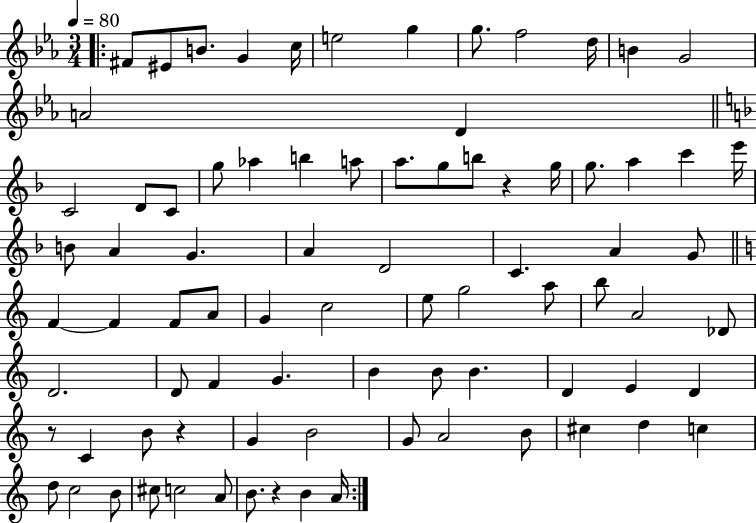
{
  \clef treble
  \numericTimeSignature
  \time 3/4
  \key ees \major
  \tempo 4 = 80
  \repeat volta 2 { \bar ".|:" fis'8 eis'8 b'8. g'4 c''16 | e''2 g''4 | g''8. f''2 d''16 | b'4 g'2 | \break a'2 d'4 | \bar "||" \break \key f \major c'2 d'8 c'8 | g''8 aes''4 b''4 a''8 | a''8. g''8 b''8 r4 g''16 | g''8. a''4 c'''4 e'''16 | \break b'8 a'4 g'4. | a'4 d'2 | c'4. a'4 g'8 | \bar "||" \break \key c \major f'4~ f'4 f'8 a'8 | g'4 c''2 | e''8 g''2 a''8 | b''8 a'2 des'8 | \break d'2. | d'8 f'4 g'4. | b'4 b'8 b'4. | d'4 e'4 d'4 | \break r8 c'4 b'8 r4 | g'4 b'2 | g'8 a'2 b'8 | cis''4 d''4 c''4 | \break d''8 c''2 b'8 | cis''8 c''2 a'8 | b'8. r4 b'4 a'16 | }
}